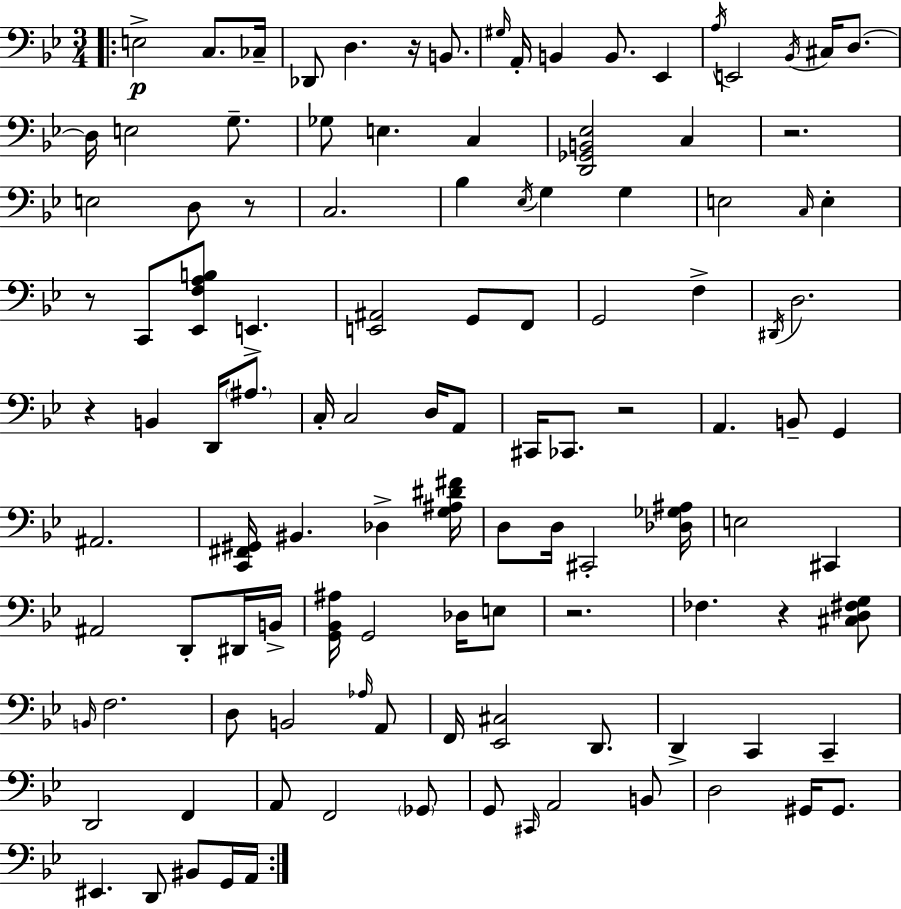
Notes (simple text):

E3/h C3/e. Cb3/s Db2/e D3/q. R/s B2/e. {G#3/s} A2/s B2/q B2/e. Eb2/q {A3/s} E2/h {Bb2/s} C#3/s D3/e. D3/s E3/h G3/e. Gb3/e E3/q. C3/q [D2,Gb2,B2,Eb3]/h C3/q R/h. E3/h D3/e R/e C3/h. Bb3/q {Eb3/s} G3/q G3/q E3/h {C3/s} E3/q R/e C2/e [Eb2,F3,A3,B3]/e E2/q. [E2,A#2]/h G2/e F2/e G2/h F3/q {D#2/s} D3/h. R/q B2/q D2/s A#3/e. C3/s C3/h D3/s A2/e C#2/s Cb2/e. R/h A2/q. B2/e G2/q A#2/h. [C2,F#2,G#2]/s B#2/q. Db3/q [G3,A#3,D#4,F#4]/s D3/e D3/s C#2/h [Db3,Gb3,A#3]/s E3/h C#2/q A#2/h D2/e D#2/s B2/s [G2,Bb2,A#3]/s G2/h Db3/s E3/e R/h. Fb3/q. R/q [C#3,D3,F#3,G3]/e {B2/s} F3/h. D3/e B2/h {Ab3/s} A2/e F2/s [Eb2,C#3]/h D2/e. D2/q C2/q C2/q D2/h F2/q A2/e F2/h Gb2/e G2/e {C#2/s} A2/h B2/e D3/h G#2/s G#2/e. E#2/q. D2/e B#2/e G2/s A2/s